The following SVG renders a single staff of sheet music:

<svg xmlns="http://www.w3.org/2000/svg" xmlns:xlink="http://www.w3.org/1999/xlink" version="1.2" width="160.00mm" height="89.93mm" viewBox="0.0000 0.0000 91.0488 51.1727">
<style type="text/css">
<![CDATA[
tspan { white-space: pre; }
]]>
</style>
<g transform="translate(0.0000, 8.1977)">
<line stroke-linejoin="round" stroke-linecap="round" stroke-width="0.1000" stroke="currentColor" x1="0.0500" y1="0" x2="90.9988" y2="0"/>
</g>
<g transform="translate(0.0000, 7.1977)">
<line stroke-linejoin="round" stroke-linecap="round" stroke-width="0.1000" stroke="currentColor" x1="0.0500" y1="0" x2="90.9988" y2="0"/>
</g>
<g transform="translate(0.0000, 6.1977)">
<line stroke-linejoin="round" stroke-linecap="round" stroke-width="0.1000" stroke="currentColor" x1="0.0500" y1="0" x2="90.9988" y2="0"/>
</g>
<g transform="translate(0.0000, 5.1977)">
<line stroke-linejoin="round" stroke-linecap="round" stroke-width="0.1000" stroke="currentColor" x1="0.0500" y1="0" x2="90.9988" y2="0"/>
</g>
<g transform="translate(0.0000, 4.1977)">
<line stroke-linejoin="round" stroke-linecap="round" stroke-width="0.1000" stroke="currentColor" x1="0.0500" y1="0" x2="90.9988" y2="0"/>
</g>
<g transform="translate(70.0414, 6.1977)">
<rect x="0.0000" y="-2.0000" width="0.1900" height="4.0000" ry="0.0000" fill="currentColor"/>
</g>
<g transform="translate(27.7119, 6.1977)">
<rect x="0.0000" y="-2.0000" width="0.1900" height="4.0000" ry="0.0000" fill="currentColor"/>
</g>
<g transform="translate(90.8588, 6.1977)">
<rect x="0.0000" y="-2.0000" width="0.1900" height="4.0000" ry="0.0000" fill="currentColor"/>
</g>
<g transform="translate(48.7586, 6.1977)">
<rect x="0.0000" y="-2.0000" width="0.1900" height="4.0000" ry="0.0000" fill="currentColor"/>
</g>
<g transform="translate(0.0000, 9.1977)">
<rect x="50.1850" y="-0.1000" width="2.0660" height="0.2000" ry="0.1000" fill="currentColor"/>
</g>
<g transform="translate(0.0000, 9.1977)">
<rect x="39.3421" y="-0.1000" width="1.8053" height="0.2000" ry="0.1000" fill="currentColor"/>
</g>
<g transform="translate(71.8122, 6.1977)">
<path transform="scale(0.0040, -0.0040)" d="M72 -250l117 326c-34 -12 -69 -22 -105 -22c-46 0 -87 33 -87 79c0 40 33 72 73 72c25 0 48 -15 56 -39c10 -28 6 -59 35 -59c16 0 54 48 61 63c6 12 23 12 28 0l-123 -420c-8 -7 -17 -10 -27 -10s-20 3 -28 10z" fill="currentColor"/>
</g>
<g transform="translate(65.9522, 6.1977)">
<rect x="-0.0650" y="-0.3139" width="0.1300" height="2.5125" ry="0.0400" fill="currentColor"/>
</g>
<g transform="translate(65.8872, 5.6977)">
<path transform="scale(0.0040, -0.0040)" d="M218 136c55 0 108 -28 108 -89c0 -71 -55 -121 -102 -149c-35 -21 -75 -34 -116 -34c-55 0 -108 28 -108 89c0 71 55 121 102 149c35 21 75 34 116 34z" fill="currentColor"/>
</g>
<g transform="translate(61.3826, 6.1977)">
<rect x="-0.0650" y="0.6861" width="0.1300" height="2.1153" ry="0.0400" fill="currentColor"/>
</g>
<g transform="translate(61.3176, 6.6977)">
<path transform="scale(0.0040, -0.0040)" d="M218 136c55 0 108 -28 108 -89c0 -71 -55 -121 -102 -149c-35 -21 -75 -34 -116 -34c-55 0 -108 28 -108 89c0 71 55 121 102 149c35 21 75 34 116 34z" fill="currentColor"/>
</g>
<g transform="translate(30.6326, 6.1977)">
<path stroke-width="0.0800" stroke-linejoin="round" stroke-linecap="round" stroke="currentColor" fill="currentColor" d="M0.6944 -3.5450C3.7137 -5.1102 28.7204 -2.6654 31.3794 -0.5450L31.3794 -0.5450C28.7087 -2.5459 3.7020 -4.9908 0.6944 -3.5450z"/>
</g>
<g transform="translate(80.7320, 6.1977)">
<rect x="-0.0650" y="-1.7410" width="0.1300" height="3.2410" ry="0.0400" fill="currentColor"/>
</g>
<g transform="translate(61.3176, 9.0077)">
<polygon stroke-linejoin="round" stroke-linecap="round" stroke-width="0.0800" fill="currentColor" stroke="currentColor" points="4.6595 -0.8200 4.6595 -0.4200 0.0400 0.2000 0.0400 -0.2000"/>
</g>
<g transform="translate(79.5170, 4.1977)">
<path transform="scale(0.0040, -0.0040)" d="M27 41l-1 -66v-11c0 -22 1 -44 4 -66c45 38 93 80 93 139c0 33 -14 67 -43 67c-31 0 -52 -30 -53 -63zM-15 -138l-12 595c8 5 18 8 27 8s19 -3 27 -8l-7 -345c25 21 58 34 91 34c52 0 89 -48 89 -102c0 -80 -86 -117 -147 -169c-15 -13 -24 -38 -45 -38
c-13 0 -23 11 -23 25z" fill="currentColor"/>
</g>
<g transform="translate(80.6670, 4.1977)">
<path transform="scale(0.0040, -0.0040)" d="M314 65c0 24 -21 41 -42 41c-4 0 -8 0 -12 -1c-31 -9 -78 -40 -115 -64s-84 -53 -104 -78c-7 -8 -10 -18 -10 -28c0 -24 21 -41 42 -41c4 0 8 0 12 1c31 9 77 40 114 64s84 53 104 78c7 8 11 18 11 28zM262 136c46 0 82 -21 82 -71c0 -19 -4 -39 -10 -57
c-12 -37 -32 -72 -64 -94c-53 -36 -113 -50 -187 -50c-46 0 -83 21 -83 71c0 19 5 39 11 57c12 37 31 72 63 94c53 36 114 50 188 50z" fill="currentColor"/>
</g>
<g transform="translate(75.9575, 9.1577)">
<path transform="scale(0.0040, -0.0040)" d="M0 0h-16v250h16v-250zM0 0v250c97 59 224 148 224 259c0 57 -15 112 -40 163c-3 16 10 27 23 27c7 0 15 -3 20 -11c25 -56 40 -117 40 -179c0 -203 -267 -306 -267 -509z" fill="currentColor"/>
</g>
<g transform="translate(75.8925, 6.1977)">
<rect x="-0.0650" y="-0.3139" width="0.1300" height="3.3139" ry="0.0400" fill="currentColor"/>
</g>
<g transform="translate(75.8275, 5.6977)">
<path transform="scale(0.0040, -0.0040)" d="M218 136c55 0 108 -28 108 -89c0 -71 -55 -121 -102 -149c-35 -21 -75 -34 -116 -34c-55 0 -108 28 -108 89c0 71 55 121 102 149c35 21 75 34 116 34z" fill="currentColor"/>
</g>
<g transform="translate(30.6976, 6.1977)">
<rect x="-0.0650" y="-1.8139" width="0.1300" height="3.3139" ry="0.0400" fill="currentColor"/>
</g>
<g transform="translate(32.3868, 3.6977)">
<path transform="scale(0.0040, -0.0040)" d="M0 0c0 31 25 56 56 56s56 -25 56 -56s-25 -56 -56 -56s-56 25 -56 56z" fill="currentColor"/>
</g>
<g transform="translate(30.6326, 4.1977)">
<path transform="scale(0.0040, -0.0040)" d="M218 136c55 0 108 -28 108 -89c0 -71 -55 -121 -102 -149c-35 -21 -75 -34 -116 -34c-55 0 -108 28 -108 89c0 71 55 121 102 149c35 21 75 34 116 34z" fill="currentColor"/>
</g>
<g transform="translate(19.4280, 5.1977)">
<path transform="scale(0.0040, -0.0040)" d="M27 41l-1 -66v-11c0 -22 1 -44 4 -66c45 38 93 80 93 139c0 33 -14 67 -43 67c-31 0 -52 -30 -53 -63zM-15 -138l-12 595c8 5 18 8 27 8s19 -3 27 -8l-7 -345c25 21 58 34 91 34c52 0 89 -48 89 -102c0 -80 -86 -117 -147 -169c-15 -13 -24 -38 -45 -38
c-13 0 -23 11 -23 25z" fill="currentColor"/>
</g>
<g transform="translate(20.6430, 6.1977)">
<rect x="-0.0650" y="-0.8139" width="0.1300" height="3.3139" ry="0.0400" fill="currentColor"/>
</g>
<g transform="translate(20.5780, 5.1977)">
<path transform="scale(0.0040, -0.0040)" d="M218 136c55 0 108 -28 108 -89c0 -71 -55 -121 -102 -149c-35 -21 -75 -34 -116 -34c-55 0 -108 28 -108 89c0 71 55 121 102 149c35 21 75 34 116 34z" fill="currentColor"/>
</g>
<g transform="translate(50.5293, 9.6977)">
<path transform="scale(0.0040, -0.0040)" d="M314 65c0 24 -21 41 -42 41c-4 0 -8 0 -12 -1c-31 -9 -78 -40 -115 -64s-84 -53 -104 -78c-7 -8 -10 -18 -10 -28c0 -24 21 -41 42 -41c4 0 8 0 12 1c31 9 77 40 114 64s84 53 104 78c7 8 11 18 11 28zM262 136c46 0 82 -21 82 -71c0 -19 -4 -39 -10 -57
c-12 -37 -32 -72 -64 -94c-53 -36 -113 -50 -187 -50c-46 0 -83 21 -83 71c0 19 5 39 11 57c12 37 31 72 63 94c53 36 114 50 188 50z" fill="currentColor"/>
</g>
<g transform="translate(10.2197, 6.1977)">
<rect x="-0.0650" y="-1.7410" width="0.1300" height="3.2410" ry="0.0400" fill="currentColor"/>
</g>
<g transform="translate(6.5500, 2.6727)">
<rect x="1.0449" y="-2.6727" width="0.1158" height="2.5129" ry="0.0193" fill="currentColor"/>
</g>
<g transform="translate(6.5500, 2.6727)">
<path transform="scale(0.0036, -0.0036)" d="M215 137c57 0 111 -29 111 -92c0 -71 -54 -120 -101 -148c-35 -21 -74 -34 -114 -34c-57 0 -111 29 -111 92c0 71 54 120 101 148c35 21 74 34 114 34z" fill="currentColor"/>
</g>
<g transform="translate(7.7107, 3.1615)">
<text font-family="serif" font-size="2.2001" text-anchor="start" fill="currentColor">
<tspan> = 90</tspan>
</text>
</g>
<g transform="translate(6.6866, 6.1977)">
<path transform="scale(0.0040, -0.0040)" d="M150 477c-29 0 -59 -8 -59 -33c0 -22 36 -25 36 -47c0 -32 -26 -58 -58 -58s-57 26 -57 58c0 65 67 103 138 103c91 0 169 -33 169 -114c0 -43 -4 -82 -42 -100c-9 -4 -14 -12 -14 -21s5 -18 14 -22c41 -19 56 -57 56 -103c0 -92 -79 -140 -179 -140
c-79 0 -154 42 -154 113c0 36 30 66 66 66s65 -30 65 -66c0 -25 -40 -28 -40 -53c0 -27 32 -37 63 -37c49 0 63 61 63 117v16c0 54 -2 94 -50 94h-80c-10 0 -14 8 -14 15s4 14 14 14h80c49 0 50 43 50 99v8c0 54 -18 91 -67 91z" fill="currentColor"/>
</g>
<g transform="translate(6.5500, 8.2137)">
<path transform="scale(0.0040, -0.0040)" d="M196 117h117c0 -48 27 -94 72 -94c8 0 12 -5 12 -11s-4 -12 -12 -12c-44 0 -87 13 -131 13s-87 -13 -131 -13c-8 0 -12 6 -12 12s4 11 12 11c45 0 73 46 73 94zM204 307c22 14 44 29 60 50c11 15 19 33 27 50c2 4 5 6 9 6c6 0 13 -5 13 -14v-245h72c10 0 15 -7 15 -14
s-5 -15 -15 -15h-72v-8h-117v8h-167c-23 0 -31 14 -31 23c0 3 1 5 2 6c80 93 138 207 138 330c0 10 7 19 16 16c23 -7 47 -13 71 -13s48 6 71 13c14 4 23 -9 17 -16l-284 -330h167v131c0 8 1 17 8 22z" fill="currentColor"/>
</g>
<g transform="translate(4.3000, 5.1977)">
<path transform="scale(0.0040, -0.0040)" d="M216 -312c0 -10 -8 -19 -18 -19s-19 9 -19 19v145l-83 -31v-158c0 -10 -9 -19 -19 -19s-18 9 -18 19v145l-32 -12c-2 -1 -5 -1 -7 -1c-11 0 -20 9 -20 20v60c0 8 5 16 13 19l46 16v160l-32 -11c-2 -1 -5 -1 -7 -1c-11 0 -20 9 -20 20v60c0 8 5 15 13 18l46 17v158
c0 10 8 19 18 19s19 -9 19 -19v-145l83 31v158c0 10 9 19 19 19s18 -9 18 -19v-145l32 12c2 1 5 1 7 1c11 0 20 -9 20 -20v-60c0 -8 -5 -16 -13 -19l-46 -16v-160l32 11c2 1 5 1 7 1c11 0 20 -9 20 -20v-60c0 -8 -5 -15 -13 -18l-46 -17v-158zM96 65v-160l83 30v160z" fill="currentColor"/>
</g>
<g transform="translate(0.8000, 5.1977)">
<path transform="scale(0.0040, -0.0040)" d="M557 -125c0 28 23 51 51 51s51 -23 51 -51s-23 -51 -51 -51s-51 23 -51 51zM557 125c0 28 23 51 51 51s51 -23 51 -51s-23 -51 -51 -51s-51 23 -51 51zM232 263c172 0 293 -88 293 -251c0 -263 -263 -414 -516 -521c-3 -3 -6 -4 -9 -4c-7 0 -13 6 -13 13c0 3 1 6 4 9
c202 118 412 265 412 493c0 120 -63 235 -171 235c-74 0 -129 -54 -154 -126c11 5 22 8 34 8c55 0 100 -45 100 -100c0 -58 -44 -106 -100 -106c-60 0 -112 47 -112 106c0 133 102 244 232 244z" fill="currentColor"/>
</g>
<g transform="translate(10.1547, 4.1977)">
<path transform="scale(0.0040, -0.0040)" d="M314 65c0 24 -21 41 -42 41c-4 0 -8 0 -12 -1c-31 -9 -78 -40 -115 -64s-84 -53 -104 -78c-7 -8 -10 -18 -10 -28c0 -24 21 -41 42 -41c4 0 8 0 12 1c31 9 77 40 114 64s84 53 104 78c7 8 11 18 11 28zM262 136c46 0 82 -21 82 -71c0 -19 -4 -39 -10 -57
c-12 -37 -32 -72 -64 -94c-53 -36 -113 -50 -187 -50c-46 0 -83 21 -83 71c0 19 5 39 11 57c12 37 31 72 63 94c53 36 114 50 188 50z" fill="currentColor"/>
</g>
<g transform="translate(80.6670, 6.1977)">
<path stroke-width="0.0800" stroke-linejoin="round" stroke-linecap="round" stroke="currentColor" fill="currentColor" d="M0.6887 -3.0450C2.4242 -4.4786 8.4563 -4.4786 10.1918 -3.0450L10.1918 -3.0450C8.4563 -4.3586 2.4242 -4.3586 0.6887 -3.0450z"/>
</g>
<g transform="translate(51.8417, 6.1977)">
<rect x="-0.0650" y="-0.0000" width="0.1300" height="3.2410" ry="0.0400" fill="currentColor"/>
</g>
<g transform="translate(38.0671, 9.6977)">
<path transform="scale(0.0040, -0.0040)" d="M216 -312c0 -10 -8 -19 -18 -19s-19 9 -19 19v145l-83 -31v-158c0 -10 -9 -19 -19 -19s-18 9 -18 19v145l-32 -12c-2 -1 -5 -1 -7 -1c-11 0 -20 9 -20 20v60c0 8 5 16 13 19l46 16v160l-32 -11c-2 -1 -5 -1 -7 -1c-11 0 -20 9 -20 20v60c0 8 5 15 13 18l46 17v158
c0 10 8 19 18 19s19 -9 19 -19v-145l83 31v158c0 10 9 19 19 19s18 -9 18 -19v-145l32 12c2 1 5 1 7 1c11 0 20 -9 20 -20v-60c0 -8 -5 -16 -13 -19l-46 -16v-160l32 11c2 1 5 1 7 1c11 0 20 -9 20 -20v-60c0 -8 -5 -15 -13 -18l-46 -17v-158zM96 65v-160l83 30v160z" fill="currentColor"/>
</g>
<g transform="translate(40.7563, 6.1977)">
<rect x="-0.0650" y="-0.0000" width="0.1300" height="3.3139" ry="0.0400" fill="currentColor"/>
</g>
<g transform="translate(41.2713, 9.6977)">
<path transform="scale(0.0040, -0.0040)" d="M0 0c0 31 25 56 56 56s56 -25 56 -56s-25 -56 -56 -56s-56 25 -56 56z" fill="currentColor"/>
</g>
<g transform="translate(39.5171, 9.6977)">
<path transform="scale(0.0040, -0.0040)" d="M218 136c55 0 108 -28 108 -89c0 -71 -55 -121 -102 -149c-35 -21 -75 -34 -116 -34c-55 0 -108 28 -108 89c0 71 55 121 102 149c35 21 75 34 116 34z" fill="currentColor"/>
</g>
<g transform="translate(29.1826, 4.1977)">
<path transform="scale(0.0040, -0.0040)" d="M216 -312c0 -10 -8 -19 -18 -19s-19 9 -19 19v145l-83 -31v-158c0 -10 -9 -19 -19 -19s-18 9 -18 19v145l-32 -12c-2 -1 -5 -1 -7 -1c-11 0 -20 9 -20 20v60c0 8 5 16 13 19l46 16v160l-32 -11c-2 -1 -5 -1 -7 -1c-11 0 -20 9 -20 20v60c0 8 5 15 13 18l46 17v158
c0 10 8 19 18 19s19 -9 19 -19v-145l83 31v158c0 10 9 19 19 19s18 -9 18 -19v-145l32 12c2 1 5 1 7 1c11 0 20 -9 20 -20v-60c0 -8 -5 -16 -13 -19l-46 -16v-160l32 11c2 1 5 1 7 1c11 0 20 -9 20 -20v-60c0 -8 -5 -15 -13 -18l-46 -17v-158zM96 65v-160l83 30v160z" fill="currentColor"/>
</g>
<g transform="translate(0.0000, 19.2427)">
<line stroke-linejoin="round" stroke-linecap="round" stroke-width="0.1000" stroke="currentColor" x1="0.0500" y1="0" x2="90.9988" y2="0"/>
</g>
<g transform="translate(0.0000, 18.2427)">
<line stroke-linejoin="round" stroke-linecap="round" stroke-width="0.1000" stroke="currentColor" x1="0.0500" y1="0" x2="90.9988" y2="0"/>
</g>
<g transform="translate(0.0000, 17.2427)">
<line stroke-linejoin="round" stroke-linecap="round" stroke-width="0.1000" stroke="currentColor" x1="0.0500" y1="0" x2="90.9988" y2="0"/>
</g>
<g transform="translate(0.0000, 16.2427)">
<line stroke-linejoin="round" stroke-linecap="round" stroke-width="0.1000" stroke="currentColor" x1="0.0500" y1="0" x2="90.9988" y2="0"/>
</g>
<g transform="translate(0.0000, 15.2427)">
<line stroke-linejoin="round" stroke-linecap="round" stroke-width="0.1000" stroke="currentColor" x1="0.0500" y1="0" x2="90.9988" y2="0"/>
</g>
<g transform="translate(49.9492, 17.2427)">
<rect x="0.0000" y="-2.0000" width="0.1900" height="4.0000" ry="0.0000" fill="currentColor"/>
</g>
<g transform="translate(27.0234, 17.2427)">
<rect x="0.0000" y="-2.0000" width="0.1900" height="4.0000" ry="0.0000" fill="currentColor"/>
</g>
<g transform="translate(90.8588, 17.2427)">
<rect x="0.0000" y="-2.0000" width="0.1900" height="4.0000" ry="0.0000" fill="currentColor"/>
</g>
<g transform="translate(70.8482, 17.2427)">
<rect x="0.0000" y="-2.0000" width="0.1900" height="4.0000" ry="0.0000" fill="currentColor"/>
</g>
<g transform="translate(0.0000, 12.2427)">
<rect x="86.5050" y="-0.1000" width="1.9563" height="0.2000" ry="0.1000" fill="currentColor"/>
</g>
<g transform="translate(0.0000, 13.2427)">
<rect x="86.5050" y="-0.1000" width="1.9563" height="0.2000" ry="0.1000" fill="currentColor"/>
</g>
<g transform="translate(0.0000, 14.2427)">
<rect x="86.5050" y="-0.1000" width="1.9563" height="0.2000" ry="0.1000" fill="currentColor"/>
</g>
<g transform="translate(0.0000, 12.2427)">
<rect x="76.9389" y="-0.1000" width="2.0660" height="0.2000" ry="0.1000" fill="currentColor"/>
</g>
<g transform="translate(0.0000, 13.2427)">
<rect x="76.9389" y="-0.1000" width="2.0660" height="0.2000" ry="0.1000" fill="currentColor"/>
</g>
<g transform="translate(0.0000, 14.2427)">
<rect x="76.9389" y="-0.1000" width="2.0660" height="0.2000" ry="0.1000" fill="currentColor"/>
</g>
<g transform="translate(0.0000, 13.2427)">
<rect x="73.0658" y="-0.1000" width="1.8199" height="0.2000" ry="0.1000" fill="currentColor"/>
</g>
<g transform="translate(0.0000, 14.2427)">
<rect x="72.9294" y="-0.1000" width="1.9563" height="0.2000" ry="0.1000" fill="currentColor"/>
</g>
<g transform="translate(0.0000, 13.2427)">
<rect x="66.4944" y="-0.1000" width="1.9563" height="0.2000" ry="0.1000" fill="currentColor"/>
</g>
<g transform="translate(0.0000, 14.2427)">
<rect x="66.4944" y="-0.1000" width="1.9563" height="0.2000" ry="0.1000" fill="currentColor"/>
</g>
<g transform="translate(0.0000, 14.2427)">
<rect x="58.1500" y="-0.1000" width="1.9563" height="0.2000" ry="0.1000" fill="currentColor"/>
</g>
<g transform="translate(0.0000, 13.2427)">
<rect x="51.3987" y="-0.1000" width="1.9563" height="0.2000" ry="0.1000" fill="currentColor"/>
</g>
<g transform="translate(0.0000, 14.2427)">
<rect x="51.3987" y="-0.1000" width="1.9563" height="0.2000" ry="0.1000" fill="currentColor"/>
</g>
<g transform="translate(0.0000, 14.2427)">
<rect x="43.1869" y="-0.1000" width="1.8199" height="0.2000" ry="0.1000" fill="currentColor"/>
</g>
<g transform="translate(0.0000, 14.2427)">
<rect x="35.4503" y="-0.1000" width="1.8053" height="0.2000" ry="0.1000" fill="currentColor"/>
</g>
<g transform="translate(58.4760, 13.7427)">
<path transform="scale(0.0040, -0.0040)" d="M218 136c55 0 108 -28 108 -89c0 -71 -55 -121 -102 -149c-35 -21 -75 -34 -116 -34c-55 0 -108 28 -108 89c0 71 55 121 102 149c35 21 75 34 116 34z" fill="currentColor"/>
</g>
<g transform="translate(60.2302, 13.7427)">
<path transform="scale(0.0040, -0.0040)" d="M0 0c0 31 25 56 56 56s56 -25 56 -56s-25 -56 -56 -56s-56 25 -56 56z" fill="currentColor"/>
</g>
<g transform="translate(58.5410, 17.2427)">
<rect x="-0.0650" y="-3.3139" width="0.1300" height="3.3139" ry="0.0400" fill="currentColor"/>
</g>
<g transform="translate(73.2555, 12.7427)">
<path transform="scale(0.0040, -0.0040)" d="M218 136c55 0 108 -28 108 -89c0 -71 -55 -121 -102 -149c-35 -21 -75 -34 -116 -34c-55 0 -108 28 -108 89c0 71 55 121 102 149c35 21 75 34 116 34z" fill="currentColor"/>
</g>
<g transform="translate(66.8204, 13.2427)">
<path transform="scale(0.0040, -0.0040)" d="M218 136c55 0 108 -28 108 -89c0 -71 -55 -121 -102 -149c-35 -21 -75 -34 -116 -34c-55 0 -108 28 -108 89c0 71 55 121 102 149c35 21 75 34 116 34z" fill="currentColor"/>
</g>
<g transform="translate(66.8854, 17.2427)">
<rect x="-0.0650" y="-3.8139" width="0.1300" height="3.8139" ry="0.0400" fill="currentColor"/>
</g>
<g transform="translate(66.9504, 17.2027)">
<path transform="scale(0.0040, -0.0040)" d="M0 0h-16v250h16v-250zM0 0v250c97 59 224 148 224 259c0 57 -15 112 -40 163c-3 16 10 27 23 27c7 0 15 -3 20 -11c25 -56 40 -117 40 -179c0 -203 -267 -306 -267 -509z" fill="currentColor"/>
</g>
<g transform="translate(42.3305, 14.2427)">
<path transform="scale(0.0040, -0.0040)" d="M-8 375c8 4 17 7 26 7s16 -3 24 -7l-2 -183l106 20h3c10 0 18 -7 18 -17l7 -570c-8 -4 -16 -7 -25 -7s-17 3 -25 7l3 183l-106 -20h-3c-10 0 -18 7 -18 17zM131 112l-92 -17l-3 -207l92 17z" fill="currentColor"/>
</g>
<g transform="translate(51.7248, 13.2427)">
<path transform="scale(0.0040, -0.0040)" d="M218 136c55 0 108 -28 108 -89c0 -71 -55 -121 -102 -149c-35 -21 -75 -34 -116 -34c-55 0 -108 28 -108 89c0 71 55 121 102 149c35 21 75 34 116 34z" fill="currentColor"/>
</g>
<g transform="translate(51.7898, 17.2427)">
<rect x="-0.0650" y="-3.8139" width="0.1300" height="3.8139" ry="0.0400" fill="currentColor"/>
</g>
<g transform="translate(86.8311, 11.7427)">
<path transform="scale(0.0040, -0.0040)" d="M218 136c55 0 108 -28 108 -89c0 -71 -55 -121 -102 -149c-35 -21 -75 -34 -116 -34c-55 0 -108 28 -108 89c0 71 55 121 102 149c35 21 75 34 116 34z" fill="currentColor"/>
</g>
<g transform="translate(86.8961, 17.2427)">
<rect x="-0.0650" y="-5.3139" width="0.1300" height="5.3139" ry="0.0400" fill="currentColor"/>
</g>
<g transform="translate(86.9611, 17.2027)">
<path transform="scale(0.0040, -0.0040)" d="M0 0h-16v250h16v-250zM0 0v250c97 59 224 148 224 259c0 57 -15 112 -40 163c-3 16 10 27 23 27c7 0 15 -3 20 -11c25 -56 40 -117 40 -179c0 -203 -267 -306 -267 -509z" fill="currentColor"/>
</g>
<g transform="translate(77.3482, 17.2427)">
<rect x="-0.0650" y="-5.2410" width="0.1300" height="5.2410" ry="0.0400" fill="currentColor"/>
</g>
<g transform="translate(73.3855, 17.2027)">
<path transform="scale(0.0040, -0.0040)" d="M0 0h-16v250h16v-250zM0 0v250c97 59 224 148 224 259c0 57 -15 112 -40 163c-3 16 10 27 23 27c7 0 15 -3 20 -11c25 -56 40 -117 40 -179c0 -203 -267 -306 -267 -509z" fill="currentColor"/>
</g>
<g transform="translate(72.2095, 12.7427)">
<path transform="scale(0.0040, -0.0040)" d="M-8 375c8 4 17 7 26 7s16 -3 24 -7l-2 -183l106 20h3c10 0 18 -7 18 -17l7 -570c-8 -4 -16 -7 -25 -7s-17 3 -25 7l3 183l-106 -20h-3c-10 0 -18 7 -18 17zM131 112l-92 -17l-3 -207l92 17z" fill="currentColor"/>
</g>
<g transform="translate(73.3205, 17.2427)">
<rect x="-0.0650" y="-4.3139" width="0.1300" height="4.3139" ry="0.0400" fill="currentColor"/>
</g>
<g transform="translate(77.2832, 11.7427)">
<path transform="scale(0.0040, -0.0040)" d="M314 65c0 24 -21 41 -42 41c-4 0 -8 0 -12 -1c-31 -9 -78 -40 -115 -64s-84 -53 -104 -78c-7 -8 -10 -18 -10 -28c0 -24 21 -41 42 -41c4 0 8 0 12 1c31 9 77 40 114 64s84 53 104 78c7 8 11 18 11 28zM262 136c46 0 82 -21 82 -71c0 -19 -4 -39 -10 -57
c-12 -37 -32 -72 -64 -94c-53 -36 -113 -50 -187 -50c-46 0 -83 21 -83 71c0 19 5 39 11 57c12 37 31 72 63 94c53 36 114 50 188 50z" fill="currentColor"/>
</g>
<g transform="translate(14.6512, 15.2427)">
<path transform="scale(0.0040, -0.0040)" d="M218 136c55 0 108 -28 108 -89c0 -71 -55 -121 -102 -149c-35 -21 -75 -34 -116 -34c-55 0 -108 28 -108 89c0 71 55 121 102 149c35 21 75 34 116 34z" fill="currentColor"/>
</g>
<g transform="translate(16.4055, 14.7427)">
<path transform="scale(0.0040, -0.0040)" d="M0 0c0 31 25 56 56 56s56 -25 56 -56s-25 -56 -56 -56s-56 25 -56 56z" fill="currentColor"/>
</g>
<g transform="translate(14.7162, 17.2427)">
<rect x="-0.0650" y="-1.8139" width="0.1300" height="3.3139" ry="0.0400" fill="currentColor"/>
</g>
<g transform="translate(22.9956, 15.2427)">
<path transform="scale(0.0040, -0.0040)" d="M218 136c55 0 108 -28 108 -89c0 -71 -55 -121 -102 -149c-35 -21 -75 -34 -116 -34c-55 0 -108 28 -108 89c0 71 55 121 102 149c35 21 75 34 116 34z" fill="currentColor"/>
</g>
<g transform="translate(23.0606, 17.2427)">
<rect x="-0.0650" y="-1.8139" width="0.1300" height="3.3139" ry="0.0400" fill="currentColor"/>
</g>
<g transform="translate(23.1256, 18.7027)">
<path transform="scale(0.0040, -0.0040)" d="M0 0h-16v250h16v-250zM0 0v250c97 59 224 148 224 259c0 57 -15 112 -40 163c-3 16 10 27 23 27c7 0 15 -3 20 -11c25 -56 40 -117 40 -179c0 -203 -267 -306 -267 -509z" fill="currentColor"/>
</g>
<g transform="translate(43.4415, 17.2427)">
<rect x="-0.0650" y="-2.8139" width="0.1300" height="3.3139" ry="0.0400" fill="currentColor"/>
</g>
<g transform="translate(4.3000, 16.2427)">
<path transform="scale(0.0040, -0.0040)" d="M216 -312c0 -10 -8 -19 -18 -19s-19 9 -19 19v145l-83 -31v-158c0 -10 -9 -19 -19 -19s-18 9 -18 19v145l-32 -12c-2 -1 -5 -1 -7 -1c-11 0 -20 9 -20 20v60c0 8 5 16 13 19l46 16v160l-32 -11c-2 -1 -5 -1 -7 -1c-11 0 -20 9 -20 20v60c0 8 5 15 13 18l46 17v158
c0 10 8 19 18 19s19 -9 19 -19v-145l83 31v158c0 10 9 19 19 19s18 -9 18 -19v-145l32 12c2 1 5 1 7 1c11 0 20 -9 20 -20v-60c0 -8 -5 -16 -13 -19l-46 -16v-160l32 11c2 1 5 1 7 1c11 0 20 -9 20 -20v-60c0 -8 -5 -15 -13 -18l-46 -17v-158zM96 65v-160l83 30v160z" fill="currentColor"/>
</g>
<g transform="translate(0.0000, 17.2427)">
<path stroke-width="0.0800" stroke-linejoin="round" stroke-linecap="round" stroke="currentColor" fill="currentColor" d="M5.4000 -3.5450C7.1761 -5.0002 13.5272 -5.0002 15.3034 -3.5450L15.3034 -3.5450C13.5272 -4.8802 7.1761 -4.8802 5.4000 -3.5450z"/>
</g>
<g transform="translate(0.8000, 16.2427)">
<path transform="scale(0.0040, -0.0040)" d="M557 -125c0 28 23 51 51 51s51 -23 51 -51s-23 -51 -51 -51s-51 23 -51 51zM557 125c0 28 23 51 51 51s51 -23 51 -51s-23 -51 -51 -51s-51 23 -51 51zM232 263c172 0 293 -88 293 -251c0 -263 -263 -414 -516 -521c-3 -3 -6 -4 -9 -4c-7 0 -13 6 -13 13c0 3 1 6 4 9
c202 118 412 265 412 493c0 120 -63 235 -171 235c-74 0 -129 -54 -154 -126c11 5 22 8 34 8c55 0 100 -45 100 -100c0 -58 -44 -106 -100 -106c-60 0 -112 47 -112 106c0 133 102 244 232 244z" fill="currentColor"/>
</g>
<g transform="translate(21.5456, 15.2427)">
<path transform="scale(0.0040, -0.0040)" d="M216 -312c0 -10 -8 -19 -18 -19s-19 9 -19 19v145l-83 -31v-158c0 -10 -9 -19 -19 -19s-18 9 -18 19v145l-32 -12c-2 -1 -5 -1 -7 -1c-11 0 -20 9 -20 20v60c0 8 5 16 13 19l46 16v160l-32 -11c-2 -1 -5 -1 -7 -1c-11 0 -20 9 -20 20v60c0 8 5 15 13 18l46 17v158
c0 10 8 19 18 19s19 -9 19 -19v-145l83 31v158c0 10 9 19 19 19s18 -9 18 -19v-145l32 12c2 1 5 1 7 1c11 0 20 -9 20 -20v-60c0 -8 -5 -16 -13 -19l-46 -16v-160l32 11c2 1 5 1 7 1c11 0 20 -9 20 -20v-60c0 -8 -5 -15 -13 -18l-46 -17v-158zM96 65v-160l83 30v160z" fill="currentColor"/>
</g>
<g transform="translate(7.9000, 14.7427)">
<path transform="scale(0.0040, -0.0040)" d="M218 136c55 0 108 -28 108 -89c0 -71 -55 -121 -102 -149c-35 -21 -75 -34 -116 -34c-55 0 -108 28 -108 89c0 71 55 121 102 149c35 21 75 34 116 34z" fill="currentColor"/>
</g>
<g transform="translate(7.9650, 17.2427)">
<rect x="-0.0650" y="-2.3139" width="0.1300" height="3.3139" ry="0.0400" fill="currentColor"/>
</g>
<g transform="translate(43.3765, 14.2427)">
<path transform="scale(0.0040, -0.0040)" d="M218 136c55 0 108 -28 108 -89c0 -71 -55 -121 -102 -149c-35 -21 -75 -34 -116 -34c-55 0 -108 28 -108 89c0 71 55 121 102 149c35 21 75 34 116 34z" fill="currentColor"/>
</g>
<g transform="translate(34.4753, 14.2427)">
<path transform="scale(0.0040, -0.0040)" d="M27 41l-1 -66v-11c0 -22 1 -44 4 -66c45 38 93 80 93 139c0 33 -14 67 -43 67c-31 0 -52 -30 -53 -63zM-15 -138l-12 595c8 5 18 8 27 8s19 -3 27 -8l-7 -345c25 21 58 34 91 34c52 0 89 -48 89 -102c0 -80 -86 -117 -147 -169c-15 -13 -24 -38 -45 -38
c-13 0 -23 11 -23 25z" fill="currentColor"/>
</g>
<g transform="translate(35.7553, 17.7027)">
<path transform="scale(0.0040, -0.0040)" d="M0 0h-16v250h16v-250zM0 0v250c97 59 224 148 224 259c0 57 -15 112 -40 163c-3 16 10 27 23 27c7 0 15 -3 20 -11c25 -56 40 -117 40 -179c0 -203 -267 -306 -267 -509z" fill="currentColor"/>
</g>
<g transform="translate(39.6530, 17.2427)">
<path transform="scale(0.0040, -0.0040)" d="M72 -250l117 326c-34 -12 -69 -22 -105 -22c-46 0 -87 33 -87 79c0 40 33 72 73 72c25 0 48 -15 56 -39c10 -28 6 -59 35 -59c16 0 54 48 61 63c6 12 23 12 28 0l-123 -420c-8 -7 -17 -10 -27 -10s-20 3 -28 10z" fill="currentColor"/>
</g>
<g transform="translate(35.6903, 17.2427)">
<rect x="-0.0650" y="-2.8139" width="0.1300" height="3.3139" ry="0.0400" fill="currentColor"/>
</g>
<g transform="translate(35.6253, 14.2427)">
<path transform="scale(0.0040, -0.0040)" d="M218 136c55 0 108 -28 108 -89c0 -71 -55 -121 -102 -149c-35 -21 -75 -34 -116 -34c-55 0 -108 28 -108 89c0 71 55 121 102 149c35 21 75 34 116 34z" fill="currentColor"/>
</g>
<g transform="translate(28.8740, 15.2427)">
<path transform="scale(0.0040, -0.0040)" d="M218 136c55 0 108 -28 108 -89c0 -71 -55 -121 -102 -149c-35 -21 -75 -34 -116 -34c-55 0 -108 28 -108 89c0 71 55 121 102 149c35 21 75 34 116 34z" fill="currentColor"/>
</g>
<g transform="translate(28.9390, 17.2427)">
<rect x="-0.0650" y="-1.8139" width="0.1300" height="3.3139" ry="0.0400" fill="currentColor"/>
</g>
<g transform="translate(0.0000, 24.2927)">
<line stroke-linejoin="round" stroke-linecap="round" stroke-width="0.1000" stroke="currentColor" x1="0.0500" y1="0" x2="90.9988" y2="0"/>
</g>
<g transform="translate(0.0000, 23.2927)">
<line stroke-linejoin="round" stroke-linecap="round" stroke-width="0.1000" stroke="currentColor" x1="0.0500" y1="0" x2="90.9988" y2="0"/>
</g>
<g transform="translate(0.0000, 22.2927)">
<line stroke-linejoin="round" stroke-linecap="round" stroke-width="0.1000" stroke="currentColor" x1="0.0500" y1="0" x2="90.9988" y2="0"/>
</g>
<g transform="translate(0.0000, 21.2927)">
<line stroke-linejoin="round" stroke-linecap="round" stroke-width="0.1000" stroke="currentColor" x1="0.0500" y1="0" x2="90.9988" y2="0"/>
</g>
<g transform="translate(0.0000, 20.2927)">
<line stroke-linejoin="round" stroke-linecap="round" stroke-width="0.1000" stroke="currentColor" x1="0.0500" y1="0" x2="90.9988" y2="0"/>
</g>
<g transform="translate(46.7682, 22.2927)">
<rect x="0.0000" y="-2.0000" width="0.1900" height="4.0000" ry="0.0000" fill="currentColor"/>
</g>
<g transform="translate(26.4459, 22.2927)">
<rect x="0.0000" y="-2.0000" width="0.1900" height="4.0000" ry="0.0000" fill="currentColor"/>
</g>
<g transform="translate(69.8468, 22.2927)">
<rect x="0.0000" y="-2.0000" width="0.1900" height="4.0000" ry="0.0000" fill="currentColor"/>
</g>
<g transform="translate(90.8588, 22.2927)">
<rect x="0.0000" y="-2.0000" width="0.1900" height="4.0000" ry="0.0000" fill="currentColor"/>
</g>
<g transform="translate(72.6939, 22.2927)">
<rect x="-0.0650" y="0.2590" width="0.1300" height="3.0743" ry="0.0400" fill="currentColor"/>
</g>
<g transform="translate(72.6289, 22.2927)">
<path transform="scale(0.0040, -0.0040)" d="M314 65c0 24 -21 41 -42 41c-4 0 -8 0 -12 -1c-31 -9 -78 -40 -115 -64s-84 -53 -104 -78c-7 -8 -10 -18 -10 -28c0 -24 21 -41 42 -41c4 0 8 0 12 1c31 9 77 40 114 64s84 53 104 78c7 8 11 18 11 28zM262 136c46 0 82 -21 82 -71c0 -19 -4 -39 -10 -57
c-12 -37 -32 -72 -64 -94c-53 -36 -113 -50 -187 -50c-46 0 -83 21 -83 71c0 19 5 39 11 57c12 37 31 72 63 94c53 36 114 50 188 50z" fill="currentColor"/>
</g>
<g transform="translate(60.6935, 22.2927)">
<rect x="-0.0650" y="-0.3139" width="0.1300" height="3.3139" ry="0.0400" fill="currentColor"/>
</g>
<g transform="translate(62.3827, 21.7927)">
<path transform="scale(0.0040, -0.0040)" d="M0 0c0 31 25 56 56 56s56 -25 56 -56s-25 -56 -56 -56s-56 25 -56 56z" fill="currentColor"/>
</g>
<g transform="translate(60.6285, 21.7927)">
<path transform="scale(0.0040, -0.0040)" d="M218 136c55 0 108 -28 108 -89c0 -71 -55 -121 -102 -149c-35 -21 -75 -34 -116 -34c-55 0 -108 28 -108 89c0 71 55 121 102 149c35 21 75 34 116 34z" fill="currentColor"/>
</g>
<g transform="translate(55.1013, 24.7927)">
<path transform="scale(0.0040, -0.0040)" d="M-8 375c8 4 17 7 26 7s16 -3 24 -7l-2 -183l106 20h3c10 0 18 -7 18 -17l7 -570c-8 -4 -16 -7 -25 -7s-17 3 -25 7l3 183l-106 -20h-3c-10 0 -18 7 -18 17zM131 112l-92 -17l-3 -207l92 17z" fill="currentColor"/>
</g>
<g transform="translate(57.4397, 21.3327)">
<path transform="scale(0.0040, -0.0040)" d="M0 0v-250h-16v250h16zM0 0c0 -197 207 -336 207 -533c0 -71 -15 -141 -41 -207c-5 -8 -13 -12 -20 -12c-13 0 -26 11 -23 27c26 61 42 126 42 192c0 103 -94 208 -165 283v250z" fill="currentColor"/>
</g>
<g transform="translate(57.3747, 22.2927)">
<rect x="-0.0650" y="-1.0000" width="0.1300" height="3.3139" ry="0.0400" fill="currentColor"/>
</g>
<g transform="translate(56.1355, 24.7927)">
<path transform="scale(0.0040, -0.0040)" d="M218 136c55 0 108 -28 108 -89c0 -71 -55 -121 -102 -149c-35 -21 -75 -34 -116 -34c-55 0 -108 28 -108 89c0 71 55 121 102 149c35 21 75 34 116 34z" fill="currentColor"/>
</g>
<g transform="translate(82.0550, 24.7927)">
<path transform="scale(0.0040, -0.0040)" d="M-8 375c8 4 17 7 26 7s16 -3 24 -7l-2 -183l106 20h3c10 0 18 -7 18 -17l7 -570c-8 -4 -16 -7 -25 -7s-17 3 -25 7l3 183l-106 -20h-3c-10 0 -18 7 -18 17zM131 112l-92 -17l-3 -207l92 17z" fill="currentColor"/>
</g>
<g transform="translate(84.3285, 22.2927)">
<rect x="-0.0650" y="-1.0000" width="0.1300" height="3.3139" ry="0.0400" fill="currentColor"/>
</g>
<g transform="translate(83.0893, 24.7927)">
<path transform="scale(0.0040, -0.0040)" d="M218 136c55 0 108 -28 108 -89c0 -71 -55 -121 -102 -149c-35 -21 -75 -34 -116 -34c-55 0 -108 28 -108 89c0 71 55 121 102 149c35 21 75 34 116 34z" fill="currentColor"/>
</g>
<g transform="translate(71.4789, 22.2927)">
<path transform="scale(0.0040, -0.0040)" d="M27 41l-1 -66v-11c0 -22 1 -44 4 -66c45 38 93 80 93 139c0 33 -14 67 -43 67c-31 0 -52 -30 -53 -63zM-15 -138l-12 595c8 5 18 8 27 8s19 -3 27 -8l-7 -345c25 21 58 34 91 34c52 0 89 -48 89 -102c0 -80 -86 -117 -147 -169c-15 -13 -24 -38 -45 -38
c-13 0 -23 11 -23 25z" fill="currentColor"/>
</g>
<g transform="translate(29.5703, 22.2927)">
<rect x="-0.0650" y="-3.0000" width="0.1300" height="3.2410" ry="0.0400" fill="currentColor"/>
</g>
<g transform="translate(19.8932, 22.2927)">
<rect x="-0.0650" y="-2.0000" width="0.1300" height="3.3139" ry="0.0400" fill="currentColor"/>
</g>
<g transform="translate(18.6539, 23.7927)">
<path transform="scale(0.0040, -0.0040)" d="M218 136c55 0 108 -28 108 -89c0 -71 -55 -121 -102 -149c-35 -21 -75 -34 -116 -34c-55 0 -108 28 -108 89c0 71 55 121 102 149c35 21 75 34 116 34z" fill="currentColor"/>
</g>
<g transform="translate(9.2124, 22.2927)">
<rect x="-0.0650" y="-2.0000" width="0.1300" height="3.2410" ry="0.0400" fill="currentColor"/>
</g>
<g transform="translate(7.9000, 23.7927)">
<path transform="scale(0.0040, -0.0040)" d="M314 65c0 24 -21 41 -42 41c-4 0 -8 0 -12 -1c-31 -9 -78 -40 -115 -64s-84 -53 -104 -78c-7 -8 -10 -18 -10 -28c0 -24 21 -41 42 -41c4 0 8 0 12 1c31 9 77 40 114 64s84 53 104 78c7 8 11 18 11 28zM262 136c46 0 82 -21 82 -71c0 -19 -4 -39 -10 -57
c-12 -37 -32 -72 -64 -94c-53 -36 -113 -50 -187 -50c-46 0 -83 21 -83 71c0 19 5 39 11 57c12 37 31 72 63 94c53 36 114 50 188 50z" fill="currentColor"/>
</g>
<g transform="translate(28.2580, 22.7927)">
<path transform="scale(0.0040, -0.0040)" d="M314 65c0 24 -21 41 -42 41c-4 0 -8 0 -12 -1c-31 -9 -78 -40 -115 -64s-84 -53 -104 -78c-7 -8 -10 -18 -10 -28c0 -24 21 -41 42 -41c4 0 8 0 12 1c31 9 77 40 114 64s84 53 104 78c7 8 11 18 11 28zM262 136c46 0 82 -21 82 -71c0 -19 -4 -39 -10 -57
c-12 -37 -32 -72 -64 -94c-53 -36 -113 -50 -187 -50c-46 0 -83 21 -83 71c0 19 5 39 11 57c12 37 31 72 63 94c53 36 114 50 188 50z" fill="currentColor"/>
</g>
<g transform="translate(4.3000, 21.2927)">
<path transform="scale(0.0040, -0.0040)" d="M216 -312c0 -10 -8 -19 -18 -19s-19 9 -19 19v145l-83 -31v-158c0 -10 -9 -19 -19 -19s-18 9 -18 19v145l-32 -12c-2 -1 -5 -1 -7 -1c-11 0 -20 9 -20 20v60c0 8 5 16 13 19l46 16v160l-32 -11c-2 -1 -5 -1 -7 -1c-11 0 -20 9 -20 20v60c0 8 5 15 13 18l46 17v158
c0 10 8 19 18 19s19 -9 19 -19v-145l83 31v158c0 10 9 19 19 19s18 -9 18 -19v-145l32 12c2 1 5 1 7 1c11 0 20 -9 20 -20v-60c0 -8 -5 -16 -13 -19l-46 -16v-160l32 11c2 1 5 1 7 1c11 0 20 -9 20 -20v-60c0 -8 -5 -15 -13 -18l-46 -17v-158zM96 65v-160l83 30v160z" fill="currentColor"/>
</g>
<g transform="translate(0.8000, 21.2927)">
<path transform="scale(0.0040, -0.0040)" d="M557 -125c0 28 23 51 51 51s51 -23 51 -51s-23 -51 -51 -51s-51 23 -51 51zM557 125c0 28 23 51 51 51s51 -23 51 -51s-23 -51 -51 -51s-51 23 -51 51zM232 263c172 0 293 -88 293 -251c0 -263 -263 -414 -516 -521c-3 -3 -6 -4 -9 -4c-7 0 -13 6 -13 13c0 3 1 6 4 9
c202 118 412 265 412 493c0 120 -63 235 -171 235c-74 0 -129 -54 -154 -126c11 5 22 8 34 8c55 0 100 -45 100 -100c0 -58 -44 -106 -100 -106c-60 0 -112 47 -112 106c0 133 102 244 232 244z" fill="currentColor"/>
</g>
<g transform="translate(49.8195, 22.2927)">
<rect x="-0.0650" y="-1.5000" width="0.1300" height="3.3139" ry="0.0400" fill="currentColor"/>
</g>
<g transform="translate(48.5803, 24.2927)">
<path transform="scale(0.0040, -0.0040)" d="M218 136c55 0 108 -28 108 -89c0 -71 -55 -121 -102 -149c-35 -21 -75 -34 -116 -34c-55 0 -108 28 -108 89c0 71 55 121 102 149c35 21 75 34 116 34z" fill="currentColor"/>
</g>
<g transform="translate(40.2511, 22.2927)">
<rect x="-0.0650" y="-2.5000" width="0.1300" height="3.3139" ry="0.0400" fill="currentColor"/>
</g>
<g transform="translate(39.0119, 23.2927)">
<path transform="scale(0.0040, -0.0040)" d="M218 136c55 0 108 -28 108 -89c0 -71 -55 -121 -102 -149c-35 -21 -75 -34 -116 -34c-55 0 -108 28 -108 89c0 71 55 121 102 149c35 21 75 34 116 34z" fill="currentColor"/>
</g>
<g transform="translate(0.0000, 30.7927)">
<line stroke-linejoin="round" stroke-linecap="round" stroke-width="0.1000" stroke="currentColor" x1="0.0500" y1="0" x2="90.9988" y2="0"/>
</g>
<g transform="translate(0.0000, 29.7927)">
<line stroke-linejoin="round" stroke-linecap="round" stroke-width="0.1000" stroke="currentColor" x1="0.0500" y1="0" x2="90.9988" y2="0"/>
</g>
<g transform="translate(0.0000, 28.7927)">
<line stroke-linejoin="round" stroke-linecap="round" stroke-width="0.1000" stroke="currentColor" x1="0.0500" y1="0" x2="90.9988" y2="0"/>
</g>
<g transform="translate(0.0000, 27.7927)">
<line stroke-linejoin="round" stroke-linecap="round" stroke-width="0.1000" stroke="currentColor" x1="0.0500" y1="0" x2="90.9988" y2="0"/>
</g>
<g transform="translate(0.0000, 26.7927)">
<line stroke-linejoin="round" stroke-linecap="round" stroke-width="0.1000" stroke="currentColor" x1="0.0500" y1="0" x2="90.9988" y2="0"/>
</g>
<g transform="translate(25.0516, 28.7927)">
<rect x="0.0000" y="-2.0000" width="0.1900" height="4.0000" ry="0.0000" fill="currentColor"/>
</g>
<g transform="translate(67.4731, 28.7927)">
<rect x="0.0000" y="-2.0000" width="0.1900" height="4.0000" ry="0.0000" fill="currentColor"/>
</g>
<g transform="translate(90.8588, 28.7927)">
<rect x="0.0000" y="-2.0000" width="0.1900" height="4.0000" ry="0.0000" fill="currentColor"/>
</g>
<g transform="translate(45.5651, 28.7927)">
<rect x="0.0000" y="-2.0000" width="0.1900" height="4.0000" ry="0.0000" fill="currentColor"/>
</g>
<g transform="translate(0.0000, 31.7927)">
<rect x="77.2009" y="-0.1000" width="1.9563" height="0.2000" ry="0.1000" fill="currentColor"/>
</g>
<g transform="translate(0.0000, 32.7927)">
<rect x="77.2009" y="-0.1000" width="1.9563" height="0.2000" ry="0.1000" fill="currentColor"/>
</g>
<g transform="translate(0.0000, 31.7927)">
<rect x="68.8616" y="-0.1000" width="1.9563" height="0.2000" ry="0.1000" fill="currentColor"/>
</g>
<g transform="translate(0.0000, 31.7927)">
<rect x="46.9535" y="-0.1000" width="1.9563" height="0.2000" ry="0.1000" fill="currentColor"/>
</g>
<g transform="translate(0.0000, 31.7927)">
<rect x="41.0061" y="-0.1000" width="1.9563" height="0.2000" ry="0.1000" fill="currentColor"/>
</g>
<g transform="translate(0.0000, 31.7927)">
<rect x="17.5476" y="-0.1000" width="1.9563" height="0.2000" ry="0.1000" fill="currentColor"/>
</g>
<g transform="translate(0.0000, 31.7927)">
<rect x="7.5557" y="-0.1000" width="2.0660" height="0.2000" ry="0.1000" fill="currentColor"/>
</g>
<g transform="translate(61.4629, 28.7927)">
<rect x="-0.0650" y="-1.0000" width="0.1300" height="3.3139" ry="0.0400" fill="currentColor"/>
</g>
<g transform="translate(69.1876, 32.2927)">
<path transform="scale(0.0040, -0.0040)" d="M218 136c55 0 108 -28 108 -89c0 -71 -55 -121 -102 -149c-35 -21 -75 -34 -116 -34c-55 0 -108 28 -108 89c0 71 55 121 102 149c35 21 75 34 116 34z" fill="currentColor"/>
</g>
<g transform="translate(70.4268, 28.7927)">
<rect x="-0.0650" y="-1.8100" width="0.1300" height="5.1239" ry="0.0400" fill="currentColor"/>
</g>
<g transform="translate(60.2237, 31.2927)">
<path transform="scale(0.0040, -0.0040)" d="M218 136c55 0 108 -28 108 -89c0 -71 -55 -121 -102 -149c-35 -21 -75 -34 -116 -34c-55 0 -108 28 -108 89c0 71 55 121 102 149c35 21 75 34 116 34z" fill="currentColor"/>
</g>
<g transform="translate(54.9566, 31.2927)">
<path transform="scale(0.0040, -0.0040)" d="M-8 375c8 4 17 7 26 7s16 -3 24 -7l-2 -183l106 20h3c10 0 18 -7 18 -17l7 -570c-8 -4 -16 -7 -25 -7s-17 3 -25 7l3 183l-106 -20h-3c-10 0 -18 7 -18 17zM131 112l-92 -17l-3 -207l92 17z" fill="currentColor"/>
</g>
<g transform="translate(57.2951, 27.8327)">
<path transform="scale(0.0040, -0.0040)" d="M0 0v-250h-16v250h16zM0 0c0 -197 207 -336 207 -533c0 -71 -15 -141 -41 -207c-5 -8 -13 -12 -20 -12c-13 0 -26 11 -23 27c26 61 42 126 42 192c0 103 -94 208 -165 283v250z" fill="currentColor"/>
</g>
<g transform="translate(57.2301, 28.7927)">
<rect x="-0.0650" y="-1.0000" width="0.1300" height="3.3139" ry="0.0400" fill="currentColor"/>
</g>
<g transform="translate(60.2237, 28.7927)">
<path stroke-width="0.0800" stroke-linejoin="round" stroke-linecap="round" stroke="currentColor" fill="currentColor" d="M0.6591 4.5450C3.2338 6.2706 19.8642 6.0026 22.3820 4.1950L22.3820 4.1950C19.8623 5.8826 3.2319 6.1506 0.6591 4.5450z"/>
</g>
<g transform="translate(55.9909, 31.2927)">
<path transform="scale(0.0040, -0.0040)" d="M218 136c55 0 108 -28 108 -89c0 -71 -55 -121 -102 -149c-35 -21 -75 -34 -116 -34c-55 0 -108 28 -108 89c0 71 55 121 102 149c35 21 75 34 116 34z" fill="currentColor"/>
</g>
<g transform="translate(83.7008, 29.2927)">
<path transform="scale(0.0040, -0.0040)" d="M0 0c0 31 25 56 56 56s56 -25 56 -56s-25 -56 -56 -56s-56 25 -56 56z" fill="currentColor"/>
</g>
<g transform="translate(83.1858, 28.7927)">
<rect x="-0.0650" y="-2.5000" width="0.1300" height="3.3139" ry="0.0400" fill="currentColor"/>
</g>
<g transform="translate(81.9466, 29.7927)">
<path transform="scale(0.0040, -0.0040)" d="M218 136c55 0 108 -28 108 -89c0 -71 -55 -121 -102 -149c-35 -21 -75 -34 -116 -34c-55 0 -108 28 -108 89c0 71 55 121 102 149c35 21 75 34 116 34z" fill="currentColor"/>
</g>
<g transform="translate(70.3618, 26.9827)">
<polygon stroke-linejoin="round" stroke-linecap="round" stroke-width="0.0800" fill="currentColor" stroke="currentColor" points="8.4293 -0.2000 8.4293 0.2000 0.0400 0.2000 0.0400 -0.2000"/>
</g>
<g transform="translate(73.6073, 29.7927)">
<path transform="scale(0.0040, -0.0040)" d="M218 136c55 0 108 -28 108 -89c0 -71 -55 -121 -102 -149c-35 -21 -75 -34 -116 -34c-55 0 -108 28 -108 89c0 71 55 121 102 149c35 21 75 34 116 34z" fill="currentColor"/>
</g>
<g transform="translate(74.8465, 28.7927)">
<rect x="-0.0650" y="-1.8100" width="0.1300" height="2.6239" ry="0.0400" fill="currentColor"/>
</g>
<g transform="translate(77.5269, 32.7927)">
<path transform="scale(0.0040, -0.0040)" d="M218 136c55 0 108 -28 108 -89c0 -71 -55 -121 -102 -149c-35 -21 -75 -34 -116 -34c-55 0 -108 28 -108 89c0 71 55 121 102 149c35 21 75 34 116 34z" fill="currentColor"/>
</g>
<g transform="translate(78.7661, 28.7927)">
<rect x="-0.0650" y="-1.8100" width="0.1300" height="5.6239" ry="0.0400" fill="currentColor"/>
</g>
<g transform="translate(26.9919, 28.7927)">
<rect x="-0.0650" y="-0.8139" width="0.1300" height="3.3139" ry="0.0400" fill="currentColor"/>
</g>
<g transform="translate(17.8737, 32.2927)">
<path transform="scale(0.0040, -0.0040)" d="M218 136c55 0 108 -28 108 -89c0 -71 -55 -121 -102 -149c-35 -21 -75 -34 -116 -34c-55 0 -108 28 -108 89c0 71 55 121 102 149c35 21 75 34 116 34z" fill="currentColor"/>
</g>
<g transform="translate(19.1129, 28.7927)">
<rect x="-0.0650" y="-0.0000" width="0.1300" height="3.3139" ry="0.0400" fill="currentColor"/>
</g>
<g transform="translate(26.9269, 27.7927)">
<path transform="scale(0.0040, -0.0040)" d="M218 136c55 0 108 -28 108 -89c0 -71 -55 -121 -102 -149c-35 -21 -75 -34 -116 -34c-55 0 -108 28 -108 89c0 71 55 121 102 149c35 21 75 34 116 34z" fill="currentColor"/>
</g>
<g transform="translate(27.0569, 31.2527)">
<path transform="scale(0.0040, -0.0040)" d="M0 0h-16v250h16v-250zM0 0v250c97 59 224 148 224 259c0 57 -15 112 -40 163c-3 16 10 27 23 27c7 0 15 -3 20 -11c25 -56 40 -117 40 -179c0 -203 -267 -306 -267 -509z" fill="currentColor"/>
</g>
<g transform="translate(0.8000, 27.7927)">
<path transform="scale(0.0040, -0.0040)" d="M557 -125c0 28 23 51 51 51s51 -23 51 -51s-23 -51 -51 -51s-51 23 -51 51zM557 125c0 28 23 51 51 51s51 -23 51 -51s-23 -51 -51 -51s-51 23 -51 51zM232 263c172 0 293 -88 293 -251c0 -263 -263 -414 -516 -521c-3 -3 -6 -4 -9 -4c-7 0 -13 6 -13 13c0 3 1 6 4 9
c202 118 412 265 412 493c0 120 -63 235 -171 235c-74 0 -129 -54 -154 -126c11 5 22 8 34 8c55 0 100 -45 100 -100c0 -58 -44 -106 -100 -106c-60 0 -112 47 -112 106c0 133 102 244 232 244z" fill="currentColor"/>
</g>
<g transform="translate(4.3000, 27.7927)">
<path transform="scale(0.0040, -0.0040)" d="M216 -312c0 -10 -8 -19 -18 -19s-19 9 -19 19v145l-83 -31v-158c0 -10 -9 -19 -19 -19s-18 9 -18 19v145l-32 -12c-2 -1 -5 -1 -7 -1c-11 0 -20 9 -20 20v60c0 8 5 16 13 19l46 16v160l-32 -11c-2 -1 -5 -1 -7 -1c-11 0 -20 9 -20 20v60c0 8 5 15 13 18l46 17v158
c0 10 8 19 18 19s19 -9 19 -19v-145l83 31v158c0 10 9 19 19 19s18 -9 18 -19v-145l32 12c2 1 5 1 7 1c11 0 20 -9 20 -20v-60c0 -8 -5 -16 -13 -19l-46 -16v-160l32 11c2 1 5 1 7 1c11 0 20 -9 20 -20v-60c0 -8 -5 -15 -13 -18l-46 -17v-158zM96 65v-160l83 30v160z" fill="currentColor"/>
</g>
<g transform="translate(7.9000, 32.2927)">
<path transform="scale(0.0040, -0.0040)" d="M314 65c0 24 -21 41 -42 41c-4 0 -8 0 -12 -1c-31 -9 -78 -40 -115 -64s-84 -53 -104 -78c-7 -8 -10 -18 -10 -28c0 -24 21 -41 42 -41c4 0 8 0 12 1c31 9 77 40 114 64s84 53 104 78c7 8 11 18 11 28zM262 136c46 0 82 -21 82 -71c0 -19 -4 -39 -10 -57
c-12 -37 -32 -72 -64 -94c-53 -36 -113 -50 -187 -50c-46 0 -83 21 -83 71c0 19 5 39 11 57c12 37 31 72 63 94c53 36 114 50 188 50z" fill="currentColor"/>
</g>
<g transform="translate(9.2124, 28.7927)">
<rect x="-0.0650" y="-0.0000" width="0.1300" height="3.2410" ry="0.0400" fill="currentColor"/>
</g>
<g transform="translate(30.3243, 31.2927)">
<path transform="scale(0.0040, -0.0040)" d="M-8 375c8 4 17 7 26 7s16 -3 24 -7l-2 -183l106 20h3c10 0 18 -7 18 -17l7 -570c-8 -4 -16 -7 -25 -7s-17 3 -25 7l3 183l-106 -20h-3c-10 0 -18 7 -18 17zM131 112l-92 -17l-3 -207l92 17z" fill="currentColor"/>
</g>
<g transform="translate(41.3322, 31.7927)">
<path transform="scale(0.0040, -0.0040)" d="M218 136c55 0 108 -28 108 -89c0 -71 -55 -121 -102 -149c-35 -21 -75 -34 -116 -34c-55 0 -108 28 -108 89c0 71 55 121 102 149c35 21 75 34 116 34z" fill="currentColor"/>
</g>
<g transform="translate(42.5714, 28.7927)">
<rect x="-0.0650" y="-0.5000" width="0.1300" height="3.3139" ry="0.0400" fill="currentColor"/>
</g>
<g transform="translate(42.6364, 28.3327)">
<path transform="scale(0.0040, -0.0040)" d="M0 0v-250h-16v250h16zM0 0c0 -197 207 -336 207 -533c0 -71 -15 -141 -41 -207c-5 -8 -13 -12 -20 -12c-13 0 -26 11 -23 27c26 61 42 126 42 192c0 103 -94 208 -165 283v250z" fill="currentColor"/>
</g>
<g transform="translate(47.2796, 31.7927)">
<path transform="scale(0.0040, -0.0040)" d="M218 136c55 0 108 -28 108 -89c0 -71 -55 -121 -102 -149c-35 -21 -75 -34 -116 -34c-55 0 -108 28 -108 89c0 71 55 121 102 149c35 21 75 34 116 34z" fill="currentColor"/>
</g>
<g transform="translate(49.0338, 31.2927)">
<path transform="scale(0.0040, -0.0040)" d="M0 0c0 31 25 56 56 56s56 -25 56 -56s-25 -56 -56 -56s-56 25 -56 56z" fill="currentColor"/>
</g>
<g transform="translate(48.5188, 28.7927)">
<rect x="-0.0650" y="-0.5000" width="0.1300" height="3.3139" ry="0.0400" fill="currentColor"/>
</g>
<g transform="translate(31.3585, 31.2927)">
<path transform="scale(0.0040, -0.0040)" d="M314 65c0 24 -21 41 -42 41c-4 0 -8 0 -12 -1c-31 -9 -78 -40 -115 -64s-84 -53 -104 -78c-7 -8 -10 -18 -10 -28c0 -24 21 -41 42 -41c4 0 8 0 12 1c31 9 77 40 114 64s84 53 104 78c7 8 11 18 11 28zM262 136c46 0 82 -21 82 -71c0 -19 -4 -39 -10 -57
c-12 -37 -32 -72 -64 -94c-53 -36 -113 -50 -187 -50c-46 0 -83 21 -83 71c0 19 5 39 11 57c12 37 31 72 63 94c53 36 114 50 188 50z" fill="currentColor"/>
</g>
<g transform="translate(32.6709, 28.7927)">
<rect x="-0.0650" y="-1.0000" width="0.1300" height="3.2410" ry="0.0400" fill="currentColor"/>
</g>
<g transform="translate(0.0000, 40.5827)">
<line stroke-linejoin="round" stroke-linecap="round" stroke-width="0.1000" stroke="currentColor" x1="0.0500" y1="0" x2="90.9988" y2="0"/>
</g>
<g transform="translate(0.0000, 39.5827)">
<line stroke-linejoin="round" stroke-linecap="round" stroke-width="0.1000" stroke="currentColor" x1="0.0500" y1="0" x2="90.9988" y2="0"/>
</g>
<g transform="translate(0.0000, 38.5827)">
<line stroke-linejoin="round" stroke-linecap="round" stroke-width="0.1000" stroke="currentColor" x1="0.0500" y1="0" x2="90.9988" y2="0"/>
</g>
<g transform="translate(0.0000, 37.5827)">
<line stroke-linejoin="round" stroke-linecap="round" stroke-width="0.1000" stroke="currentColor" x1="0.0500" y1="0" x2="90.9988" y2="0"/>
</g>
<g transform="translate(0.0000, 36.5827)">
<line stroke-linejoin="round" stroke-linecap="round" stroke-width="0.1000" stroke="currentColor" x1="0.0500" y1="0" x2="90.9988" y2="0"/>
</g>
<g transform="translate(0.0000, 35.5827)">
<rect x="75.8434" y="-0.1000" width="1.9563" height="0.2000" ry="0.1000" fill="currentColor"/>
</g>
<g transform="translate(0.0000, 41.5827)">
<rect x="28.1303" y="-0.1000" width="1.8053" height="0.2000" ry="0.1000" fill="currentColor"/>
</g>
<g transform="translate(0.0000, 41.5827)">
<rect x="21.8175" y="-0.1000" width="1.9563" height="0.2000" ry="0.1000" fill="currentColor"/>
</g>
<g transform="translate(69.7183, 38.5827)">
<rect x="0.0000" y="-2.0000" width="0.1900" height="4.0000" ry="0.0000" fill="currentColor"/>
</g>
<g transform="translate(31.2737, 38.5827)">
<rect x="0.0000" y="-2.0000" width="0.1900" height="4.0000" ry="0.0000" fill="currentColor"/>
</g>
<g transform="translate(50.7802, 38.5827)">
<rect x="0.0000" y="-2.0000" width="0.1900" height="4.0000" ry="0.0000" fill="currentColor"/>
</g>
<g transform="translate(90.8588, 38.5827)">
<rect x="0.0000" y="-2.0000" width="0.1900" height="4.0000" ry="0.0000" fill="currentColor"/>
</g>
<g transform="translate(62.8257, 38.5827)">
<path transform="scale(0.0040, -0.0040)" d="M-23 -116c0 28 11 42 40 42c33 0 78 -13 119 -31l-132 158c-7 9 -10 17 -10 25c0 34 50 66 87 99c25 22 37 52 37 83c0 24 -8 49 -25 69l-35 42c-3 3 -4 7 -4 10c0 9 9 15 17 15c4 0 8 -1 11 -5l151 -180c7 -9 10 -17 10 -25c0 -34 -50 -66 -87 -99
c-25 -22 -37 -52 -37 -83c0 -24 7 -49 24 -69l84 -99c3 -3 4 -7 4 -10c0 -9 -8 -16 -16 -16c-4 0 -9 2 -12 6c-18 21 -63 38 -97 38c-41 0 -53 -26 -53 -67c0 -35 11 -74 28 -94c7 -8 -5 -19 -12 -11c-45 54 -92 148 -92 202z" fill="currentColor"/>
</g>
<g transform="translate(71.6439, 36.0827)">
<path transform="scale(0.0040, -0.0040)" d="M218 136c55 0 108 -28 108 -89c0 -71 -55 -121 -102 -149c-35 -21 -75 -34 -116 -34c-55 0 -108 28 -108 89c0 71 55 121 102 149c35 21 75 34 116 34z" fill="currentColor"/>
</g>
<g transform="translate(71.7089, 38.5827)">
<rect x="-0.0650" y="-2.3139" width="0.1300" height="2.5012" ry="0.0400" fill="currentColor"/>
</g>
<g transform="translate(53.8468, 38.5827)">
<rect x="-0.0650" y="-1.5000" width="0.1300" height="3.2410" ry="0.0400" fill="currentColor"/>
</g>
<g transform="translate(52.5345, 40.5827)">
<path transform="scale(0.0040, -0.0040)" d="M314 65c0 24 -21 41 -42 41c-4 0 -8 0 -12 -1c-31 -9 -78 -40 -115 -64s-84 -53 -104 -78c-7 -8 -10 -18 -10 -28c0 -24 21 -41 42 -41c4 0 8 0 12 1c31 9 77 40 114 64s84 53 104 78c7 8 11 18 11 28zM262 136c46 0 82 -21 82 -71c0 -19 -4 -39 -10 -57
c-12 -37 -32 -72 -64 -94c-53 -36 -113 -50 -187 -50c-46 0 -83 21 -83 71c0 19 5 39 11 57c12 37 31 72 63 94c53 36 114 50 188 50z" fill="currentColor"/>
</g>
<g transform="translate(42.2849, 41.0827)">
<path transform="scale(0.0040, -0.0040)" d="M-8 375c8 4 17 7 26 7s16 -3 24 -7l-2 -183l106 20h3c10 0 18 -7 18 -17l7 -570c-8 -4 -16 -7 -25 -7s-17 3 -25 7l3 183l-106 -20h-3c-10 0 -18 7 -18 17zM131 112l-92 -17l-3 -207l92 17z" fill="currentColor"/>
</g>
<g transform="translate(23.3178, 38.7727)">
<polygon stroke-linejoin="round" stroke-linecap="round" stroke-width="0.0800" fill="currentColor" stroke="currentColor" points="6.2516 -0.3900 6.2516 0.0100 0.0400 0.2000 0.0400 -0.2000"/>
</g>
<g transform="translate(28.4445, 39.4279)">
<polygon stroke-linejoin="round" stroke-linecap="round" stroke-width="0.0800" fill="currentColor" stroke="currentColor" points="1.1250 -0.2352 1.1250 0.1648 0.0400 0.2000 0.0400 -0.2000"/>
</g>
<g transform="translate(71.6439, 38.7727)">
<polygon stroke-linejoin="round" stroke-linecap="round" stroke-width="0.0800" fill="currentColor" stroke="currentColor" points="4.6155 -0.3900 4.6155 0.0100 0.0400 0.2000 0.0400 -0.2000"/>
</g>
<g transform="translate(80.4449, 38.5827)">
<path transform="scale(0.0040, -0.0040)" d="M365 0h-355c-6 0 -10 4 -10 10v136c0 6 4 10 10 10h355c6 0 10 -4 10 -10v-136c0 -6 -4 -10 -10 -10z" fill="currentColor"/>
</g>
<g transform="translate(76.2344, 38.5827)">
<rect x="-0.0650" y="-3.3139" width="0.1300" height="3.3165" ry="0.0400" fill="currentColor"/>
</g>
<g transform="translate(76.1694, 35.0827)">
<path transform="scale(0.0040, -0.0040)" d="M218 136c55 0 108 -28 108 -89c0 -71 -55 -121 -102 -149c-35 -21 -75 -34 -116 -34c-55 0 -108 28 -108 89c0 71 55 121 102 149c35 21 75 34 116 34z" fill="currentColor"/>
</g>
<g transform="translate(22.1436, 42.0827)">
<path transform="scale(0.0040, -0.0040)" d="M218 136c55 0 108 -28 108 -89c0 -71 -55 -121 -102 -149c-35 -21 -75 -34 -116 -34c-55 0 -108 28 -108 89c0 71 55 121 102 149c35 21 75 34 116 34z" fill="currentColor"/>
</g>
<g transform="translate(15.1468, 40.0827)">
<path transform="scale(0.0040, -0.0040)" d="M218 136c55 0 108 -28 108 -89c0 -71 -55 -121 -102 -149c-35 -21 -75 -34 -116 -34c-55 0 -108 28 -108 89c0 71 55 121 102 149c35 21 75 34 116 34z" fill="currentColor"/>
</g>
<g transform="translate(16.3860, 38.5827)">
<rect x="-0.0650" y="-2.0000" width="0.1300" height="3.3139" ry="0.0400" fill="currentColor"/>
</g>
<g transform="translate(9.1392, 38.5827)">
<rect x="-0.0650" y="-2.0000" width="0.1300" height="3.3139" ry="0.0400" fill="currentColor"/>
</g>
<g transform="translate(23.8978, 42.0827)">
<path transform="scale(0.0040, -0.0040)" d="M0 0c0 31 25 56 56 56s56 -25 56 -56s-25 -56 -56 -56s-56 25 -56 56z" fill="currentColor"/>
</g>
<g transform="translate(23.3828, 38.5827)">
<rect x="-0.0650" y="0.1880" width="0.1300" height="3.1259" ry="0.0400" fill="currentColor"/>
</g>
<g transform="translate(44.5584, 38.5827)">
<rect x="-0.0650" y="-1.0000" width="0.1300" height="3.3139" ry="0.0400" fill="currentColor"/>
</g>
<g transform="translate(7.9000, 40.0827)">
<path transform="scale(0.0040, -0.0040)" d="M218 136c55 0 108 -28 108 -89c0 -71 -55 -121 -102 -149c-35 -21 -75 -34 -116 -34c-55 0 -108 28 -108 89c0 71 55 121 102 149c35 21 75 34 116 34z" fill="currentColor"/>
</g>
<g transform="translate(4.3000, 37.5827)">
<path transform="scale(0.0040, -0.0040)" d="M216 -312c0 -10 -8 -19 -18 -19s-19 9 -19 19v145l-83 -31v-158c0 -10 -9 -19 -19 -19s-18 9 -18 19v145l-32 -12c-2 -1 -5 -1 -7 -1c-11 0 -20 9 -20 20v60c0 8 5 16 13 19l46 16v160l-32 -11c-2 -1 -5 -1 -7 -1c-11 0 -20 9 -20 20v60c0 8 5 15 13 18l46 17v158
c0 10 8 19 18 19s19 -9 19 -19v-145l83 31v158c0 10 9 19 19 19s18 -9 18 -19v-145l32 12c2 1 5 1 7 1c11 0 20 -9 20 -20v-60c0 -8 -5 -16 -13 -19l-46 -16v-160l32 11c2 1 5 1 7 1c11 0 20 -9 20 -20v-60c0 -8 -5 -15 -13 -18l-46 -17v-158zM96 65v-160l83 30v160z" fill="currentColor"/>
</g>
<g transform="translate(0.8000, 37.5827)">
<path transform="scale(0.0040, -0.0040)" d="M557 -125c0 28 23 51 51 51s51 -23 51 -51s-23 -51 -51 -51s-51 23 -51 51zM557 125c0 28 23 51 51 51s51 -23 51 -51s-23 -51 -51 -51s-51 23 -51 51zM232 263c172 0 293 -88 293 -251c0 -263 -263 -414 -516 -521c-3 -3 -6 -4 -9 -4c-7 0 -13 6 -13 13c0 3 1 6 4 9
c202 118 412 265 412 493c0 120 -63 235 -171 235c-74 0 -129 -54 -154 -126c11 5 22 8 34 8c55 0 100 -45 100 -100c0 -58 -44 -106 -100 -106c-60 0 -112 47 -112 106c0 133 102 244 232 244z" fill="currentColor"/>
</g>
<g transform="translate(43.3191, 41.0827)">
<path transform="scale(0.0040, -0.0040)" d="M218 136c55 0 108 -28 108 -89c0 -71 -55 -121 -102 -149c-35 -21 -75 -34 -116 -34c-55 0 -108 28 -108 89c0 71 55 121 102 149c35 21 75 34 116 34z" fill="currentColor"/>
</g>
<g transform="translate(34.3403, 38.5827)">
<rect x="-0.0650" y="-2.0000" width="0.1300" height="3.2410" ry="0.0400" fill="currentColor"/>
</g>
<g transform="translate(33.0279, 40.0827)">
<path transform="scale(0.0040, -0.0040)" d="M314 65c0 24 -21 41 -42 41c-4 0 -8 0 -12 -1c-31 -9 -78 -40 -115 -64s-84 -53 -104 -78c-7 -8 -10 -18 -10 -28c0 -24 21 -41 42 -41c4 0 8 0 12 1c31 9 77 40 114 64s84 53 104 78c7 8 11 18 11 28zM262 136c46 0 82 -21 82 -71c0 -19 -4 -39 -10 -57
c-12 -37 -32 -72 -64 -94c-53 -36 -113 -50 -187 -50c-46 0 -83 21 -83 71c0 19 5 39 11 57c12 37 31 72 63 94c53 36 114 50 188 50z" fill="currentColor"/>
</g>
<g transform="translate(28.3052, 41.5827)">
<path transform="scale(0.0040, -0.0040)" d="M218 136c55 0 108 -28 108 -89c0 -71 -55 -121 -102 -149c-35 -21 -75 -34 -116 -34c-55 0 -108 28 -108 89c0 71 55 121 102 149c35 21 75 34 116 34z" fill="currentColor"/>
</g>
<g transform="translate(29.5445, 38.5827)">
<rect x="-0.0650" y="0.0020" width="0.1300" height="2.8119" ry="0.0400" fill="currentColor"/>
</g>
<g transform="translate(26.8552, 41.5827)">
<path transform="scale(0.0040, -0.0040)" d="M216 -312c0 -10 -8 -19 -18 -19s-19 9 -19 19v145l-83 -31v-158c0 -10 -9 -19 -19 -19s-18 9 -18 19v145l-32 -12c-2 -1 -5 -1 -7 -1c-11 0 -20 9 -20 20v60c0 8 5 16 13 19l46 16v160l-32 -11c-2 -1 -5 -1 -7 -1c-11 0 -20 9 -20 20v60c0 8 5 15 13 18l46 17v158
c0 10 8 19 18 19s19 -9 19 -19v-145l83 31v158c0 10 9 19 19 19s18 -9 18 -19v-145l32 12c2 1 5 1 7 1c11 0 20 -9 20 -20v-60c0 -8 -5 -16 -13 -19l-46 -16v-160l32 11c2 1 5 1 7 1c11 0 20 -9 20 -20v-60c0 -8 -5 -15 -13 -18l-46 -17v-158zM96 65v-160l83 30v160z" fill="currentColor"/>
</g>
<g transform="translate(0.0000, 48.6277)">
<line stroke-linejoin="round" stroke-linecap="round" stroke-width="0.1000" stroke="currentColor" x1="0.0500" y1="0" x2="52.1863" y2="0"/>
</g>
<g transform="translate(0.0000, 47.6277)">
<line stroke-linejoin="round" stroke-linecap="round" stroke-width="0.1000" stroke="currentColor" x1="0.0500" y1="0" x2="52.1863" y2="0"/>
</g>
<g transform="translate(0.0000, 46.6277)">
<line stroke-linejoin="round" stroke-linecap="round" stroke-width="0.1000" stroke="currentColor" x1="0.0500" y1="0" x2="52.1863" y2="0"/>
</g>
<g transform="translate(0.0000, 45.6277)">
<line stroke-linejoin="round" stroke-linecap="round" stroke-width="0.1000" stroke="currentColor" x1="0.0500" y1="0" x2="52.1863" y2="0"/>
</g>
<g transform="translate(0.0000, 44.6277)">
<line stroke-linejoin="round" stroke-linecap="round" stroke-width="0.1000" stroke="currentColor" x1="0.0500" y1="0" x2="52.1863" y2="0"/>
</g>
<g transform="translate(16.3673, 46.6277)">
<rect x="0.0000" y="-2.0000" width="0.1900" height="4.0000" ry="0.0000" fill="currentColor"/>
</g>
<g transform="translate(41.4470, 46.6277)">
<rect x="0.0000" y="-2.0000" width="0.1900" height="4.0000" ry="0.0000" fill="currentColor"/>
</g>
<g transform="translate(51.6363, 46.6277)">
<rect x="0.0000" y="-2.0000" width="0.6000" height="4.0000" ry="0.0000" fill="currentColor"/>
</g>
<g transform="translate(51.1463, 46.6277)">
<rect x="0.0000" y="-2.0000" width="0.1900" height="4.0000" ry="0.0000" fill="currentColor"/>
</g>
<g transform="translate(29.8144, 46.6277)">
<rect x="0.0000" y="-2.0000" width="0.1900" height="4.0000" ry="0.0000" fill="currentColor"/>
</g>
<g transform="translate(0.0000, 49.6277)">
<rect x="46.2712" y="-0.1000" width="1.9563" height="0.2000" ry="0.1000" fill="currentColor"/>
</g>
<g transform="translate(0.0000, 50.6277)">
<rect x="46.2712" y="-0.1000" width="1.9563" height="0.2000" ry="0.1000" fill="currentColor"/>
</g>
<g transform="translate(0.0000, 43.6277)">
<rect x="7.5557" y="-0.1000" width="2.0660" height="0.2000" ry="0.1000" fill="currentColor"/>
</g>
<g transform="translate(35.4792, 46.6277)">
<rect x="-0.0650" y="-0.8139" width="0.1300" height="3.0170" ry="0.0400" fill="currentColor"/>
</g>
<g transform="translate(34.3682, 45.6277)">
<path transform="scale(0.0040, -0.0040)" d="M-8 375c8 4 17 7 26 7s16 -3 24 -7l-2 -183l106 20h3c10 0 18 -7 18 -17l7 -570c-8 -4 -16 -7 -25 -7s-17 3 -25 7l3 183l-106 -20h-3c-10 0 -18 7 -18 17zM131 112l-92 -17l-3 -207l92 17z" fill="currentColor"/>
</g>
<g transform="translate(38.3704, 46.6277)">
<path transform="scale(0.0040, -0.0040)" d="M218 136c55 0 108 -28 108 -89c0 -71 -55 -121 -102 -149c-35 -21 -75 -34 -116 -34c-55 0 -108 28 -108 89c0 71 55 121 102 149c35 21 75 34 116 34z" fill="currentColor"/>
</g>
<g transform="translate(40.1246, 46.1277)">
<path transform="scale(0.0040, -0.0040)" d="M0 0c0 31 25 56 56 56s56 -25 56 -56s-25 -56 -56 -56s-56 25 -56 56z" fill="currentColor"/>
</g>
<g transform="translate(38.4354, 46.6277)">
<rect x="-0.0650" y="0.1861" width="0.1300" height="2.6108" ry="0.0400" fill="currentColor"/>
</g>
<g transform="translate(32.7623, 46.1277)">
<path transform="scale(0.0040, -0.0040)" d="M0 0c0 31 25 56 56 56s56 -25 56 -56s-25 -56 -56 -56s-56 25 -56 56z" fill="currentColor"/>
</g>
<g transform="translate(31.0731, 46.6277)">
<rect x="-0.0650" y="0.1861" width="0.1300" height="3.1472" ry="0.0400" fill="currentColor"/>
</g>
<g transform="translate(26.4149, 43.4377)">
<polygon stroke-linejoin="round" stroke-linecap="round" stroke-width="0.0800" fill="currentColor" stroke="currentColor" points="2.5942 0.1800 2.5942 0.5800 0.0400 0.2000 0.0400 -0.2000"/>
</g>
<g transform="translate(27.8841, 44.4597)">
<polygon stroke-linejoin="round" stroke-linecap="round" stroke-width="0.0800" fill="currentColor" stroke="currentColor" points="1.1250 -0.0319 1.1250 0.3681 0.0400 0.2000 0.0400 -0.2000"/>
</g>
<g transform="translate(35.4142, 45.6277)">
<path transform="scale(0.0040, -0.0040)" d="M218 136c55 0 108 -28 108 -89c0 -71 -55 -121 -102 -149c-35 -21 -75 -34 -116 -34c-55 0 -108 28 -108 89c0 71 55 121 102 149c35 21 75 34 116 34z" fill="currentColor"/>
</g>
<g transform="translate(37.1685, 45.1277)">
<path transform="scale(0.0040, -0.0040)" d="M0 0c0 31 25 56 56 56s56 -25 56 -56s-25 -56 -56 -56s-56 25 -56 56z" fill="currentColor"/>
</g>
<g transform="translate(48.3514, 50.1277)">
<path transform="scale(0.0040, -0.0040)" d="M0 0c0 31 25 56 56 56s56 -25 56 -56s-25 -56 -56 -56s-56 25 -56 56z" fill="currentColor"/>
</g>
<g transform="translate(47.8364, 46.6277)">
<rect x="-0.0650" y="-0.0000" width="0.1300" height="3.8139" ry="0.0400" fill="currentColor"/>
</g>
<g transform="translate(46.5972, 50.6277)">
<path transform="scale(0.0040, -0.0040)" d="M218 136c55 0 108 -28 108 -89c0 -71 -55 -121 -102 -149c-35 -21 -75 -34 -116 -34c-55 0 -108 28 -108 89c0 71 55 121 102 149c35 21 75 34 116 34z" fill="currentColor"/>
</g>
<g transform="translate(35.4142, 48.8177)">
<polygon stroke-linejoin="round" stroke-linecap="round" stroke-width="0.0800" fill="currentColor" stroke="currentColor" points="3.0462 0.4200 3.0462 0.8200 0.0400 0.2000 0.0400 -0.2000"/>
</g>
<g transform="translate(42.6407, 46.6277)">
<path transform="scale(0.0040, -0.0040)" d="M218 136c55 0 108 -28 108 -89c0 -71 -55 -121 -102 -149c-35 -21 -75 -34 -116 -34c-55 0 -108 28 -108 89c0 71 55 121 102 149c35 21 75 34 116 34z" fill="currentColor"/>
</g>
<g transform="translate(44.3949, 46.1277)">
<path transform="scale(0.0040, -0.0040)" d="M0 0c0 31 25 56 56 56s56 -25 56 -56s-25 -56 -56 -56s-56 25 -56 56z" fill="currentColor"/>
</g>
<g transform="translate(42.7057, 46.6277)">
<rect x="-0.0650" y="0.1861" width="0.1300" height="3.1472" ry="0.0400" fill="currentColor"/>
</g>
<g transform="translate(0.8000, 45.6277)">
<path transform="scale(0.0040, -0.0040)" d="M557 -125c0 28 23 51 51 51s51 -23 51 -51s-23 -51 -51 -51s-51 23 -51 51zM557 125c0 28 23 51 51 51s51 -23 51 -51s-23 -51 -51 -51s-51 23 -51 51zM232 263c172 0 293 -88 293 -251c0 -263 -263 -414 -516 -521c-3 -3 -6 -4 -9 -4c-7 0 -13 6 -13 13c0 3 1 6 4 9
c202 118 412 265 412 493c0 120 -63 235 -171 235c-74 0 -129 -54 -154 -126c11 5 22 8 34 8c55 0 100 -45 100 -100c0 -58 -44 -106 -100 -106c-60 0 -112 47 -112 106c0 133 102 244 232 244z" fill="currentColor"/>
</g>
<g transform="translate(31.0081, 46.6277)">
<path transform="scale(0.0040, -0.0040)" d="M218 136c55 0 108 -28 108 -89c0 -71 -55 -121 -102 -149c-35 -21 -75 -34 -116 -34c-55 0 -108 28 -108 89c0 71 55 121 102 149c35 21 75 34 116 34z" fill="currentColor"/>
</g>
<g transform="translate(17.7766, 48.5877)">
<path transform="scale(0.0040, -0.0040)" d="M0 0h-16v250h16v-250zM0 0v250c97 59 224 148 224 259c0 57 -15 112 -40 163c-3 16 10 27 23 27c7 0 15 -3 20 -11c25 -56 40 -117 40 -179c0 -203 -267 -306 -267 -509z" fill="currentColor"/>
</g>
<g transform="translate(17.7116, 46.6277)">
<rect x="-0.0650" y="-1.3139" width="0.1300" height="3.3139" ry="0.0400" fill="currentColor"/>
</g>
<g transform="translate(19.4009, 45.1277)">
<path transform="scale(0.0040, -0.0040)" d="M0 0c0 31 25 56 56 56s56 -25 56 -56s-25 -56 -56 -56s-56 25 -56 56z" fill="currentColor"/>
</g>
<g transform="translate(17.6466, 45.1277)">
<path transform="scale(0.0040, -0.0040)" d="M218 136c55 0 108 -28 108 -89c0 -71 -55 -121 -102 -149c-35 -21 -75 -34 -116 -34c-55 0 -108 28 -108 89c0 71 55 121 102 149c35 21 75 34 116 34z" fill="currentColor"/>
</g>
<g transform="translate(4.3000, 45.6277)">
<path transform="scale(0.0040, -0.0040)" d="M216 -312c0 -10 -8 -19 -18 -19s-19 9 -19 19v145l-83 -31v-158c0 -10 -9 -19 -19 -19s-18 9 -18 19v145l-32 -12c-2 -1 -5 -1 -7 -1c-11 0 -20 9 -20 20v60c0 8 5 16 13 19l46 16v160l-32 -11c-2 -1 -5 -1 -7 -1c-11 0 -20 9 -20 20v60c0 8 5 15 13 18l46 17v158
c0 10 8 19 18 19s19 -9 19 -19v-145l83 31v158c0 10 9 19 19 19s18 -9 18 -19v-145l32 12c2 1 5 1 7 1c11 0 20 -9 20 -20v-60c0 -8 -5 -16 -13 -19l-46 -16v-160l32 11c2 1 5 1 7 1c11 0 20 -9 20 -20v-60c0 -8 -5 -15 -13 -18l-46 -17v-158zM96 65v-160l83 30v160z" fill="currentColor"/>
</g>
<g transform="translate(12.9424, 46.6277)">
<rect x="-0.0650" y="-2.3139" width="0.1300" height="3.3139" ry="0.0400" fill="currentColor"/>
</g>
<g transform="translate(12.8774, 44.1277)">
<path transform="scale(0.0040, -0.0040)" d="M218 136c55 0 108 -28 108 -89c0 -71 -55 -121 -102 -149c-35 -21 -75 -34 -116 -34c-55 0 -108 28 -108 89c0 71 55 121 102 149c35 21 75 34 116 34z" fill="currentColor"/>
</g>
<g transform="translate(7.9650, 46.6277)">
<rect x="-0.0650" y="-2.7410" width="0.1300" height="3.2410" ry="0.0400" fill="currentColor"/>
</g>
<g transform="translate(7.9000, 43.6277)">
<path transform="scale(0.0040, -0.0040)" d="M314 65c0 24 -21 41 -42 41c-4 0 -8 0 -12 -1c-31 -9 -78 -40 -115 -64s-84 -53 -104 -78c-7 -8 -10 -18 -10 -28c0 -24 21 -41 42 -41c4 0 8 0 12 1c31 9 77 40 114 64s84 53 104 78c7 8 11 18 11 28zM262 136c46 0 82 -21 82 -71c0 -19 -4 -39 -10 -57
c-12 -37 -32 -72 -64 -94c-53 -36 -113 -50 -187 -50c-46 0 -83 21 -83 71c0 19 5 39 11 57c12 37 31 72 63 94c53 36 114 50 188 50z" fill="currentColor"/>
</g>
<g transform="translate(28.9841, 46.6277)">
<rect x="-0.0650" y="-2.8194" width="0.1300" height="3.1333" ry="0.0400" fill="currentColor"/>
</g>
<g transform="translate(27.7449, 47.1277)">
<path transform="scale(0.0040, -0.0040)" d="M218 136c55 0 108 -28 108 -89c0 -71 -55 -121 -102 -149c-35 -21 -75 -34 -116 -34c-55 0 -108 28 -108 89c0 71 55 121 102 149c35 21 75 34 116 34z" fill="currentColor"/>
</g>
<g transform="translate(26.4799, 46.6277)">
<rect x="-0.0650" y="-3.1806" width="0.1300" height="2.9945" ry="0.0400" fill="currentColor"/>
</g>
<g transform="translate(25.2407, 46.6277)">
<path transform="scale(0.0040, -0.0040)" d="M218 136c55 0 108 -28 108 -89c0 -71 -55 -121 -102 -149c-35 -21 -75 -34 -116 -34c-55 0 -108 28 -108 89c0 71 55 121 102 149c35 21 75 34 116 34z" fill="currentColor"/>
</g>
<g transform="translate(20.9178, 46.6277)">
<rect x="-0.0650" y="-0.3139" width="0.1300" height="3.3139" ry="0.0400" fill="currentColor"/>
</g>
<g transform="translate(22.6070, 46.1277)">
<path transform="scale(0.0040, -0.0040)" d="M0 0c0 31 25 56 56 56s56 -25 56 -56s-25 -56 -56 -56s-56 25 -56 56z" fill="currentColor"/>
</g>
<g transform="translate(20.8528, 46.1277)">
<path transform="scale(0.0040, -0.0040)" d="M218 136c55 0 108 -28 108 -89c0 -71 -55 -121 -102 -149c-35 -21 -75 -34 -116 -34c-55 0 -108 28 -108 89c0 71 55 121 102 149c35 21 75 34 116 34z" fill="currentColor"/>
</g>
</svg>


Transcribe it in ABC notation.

X:1
T:
M:3/4
L:1/8
Q:1/4=90
K:G clef=bass
A,4 _F,2 | (^A,3 ^D,,3 | D,,4 C,) E, | z E, (_A,4 |
B,2 A,3) ^A, | A,2 _C z =C2 | E2 D3 E | =F A4 A |
A,,4 A,,2 | C,4 B,,2 | G,,2 =F,, E,3 | _D,4 =F,,2 |
D,,4 D,,2 | F, =F,,4 E,, | E,,3 =F,, (=F,,2 | D,, B,, C,, B,,3) |
A,,2 A,,2 D,,3/2 ^E,,/2 | A,,4 =F,,2 | G,,4 z2 | B, D z4 |
C4 B,2 | G,3/2 E,3 D, C,/2 | D,3 =F,3/2 D,3/2 | D,3 C,,3 |]